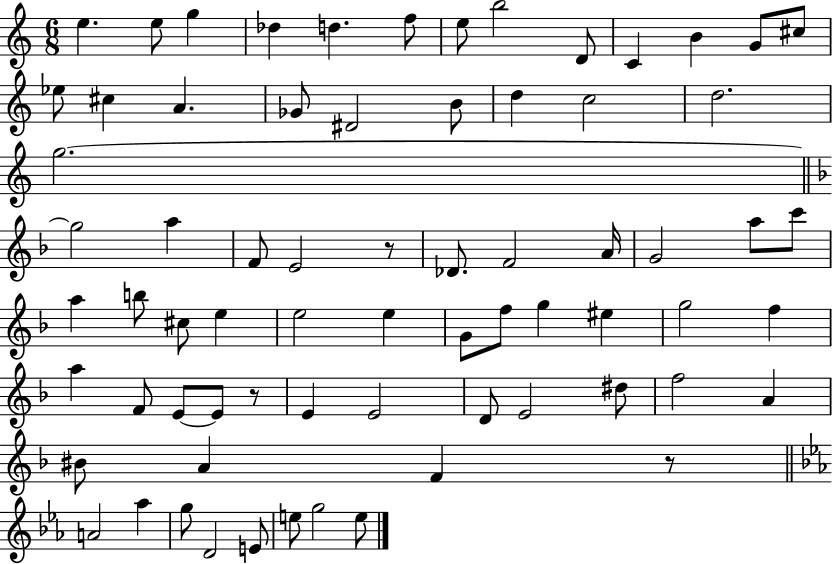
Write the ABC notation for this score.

X:1
T:
M:6/8
L:1/8
K:C
e3 e g2 | _d2 =d3 f | e b4 D | C2 B2 G ^c |
_e ^c2 A3 | _G ^D4 B | d2 c4 | d6 |
g6- ||
K:F
g4 a2 | F E4 z | _D3/2 F4 A/2 | G4 a c' |
a2 =b ^c e2 | e4 e2 | G f g2 ^e2 | g4 f2 |
a2 F E- E z | E2 E4 | D E4 ^d | f4 A2 |
^B A2 F2 z ||
K:Cm
=A4 _a2 | g D4 =E | =e g4 =e |]